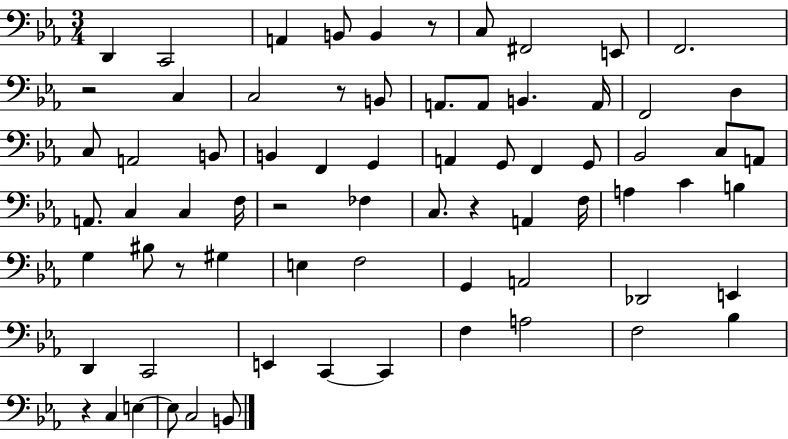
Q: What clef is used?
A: bass